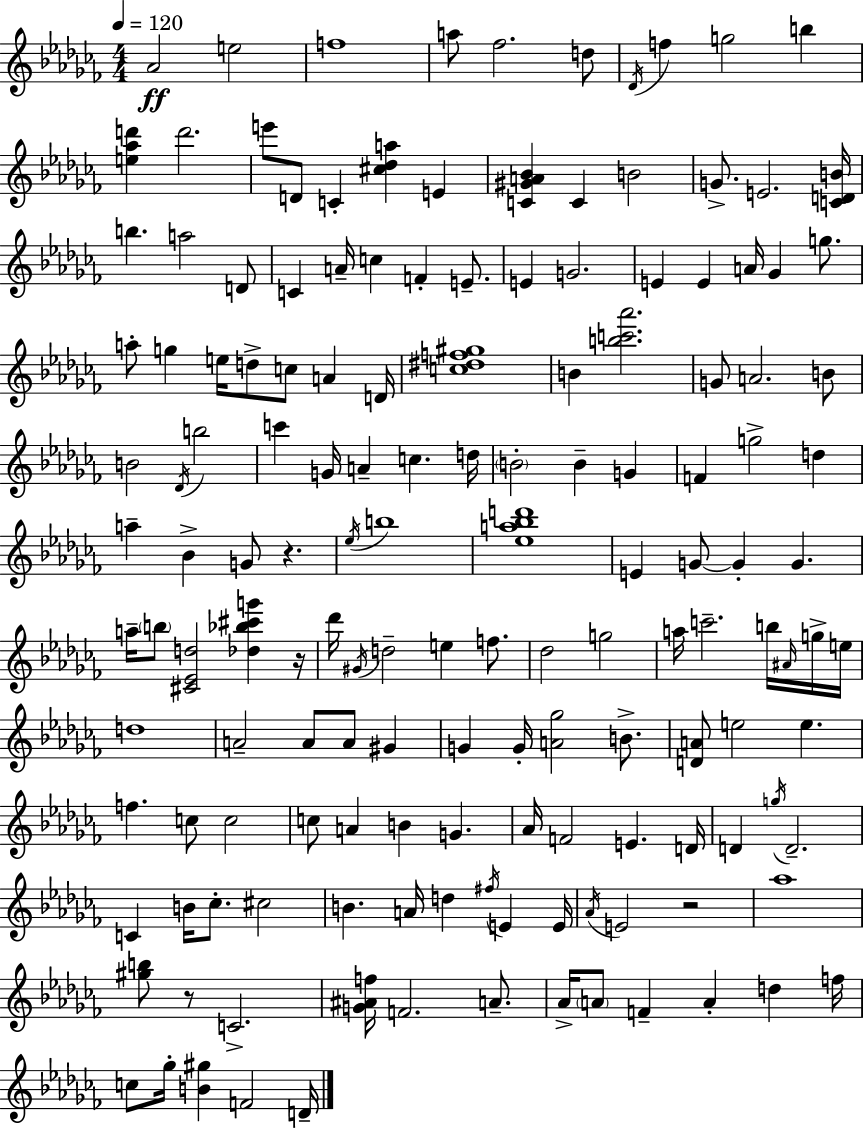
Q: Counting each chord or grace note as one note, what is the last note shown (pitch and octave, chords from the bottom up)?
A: D4